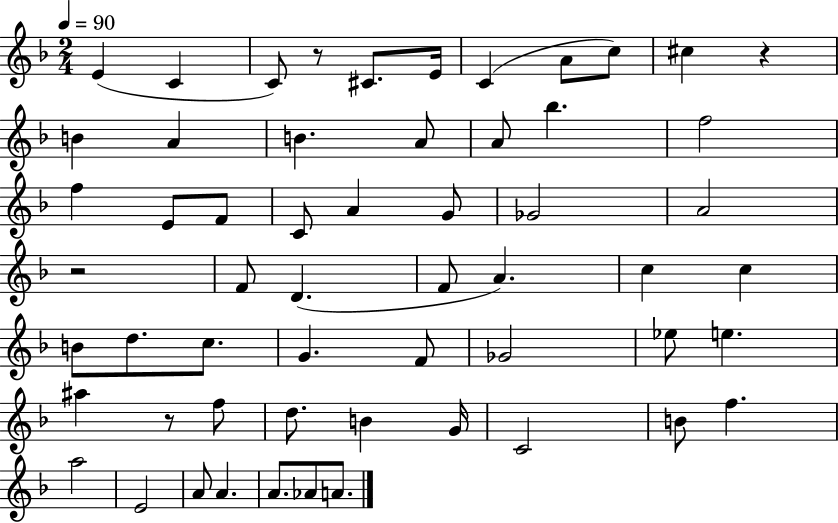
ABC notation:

X:1
T:
M:2/4
L:1/8
Q:1/4=90
K:F
(E2 C2 | C) z ^C3/2 E/2 | (C2 A c) | ^c2 z2 |
=B2 A2 | =B3 A | A b3 | f4 |
f2 E F | C A2 G | _G4 | A4 |
z4 | F (D3 | F A3) | c2 c2 |
=B d3/2 c3/2 | G3 F | _G4 | _e =e3 |
^a2 z f | d3/2 =B2 G/2 | C4 | =B f3 |
a4 | E4 | A A3 | A3/2 _A =A3/2 |]